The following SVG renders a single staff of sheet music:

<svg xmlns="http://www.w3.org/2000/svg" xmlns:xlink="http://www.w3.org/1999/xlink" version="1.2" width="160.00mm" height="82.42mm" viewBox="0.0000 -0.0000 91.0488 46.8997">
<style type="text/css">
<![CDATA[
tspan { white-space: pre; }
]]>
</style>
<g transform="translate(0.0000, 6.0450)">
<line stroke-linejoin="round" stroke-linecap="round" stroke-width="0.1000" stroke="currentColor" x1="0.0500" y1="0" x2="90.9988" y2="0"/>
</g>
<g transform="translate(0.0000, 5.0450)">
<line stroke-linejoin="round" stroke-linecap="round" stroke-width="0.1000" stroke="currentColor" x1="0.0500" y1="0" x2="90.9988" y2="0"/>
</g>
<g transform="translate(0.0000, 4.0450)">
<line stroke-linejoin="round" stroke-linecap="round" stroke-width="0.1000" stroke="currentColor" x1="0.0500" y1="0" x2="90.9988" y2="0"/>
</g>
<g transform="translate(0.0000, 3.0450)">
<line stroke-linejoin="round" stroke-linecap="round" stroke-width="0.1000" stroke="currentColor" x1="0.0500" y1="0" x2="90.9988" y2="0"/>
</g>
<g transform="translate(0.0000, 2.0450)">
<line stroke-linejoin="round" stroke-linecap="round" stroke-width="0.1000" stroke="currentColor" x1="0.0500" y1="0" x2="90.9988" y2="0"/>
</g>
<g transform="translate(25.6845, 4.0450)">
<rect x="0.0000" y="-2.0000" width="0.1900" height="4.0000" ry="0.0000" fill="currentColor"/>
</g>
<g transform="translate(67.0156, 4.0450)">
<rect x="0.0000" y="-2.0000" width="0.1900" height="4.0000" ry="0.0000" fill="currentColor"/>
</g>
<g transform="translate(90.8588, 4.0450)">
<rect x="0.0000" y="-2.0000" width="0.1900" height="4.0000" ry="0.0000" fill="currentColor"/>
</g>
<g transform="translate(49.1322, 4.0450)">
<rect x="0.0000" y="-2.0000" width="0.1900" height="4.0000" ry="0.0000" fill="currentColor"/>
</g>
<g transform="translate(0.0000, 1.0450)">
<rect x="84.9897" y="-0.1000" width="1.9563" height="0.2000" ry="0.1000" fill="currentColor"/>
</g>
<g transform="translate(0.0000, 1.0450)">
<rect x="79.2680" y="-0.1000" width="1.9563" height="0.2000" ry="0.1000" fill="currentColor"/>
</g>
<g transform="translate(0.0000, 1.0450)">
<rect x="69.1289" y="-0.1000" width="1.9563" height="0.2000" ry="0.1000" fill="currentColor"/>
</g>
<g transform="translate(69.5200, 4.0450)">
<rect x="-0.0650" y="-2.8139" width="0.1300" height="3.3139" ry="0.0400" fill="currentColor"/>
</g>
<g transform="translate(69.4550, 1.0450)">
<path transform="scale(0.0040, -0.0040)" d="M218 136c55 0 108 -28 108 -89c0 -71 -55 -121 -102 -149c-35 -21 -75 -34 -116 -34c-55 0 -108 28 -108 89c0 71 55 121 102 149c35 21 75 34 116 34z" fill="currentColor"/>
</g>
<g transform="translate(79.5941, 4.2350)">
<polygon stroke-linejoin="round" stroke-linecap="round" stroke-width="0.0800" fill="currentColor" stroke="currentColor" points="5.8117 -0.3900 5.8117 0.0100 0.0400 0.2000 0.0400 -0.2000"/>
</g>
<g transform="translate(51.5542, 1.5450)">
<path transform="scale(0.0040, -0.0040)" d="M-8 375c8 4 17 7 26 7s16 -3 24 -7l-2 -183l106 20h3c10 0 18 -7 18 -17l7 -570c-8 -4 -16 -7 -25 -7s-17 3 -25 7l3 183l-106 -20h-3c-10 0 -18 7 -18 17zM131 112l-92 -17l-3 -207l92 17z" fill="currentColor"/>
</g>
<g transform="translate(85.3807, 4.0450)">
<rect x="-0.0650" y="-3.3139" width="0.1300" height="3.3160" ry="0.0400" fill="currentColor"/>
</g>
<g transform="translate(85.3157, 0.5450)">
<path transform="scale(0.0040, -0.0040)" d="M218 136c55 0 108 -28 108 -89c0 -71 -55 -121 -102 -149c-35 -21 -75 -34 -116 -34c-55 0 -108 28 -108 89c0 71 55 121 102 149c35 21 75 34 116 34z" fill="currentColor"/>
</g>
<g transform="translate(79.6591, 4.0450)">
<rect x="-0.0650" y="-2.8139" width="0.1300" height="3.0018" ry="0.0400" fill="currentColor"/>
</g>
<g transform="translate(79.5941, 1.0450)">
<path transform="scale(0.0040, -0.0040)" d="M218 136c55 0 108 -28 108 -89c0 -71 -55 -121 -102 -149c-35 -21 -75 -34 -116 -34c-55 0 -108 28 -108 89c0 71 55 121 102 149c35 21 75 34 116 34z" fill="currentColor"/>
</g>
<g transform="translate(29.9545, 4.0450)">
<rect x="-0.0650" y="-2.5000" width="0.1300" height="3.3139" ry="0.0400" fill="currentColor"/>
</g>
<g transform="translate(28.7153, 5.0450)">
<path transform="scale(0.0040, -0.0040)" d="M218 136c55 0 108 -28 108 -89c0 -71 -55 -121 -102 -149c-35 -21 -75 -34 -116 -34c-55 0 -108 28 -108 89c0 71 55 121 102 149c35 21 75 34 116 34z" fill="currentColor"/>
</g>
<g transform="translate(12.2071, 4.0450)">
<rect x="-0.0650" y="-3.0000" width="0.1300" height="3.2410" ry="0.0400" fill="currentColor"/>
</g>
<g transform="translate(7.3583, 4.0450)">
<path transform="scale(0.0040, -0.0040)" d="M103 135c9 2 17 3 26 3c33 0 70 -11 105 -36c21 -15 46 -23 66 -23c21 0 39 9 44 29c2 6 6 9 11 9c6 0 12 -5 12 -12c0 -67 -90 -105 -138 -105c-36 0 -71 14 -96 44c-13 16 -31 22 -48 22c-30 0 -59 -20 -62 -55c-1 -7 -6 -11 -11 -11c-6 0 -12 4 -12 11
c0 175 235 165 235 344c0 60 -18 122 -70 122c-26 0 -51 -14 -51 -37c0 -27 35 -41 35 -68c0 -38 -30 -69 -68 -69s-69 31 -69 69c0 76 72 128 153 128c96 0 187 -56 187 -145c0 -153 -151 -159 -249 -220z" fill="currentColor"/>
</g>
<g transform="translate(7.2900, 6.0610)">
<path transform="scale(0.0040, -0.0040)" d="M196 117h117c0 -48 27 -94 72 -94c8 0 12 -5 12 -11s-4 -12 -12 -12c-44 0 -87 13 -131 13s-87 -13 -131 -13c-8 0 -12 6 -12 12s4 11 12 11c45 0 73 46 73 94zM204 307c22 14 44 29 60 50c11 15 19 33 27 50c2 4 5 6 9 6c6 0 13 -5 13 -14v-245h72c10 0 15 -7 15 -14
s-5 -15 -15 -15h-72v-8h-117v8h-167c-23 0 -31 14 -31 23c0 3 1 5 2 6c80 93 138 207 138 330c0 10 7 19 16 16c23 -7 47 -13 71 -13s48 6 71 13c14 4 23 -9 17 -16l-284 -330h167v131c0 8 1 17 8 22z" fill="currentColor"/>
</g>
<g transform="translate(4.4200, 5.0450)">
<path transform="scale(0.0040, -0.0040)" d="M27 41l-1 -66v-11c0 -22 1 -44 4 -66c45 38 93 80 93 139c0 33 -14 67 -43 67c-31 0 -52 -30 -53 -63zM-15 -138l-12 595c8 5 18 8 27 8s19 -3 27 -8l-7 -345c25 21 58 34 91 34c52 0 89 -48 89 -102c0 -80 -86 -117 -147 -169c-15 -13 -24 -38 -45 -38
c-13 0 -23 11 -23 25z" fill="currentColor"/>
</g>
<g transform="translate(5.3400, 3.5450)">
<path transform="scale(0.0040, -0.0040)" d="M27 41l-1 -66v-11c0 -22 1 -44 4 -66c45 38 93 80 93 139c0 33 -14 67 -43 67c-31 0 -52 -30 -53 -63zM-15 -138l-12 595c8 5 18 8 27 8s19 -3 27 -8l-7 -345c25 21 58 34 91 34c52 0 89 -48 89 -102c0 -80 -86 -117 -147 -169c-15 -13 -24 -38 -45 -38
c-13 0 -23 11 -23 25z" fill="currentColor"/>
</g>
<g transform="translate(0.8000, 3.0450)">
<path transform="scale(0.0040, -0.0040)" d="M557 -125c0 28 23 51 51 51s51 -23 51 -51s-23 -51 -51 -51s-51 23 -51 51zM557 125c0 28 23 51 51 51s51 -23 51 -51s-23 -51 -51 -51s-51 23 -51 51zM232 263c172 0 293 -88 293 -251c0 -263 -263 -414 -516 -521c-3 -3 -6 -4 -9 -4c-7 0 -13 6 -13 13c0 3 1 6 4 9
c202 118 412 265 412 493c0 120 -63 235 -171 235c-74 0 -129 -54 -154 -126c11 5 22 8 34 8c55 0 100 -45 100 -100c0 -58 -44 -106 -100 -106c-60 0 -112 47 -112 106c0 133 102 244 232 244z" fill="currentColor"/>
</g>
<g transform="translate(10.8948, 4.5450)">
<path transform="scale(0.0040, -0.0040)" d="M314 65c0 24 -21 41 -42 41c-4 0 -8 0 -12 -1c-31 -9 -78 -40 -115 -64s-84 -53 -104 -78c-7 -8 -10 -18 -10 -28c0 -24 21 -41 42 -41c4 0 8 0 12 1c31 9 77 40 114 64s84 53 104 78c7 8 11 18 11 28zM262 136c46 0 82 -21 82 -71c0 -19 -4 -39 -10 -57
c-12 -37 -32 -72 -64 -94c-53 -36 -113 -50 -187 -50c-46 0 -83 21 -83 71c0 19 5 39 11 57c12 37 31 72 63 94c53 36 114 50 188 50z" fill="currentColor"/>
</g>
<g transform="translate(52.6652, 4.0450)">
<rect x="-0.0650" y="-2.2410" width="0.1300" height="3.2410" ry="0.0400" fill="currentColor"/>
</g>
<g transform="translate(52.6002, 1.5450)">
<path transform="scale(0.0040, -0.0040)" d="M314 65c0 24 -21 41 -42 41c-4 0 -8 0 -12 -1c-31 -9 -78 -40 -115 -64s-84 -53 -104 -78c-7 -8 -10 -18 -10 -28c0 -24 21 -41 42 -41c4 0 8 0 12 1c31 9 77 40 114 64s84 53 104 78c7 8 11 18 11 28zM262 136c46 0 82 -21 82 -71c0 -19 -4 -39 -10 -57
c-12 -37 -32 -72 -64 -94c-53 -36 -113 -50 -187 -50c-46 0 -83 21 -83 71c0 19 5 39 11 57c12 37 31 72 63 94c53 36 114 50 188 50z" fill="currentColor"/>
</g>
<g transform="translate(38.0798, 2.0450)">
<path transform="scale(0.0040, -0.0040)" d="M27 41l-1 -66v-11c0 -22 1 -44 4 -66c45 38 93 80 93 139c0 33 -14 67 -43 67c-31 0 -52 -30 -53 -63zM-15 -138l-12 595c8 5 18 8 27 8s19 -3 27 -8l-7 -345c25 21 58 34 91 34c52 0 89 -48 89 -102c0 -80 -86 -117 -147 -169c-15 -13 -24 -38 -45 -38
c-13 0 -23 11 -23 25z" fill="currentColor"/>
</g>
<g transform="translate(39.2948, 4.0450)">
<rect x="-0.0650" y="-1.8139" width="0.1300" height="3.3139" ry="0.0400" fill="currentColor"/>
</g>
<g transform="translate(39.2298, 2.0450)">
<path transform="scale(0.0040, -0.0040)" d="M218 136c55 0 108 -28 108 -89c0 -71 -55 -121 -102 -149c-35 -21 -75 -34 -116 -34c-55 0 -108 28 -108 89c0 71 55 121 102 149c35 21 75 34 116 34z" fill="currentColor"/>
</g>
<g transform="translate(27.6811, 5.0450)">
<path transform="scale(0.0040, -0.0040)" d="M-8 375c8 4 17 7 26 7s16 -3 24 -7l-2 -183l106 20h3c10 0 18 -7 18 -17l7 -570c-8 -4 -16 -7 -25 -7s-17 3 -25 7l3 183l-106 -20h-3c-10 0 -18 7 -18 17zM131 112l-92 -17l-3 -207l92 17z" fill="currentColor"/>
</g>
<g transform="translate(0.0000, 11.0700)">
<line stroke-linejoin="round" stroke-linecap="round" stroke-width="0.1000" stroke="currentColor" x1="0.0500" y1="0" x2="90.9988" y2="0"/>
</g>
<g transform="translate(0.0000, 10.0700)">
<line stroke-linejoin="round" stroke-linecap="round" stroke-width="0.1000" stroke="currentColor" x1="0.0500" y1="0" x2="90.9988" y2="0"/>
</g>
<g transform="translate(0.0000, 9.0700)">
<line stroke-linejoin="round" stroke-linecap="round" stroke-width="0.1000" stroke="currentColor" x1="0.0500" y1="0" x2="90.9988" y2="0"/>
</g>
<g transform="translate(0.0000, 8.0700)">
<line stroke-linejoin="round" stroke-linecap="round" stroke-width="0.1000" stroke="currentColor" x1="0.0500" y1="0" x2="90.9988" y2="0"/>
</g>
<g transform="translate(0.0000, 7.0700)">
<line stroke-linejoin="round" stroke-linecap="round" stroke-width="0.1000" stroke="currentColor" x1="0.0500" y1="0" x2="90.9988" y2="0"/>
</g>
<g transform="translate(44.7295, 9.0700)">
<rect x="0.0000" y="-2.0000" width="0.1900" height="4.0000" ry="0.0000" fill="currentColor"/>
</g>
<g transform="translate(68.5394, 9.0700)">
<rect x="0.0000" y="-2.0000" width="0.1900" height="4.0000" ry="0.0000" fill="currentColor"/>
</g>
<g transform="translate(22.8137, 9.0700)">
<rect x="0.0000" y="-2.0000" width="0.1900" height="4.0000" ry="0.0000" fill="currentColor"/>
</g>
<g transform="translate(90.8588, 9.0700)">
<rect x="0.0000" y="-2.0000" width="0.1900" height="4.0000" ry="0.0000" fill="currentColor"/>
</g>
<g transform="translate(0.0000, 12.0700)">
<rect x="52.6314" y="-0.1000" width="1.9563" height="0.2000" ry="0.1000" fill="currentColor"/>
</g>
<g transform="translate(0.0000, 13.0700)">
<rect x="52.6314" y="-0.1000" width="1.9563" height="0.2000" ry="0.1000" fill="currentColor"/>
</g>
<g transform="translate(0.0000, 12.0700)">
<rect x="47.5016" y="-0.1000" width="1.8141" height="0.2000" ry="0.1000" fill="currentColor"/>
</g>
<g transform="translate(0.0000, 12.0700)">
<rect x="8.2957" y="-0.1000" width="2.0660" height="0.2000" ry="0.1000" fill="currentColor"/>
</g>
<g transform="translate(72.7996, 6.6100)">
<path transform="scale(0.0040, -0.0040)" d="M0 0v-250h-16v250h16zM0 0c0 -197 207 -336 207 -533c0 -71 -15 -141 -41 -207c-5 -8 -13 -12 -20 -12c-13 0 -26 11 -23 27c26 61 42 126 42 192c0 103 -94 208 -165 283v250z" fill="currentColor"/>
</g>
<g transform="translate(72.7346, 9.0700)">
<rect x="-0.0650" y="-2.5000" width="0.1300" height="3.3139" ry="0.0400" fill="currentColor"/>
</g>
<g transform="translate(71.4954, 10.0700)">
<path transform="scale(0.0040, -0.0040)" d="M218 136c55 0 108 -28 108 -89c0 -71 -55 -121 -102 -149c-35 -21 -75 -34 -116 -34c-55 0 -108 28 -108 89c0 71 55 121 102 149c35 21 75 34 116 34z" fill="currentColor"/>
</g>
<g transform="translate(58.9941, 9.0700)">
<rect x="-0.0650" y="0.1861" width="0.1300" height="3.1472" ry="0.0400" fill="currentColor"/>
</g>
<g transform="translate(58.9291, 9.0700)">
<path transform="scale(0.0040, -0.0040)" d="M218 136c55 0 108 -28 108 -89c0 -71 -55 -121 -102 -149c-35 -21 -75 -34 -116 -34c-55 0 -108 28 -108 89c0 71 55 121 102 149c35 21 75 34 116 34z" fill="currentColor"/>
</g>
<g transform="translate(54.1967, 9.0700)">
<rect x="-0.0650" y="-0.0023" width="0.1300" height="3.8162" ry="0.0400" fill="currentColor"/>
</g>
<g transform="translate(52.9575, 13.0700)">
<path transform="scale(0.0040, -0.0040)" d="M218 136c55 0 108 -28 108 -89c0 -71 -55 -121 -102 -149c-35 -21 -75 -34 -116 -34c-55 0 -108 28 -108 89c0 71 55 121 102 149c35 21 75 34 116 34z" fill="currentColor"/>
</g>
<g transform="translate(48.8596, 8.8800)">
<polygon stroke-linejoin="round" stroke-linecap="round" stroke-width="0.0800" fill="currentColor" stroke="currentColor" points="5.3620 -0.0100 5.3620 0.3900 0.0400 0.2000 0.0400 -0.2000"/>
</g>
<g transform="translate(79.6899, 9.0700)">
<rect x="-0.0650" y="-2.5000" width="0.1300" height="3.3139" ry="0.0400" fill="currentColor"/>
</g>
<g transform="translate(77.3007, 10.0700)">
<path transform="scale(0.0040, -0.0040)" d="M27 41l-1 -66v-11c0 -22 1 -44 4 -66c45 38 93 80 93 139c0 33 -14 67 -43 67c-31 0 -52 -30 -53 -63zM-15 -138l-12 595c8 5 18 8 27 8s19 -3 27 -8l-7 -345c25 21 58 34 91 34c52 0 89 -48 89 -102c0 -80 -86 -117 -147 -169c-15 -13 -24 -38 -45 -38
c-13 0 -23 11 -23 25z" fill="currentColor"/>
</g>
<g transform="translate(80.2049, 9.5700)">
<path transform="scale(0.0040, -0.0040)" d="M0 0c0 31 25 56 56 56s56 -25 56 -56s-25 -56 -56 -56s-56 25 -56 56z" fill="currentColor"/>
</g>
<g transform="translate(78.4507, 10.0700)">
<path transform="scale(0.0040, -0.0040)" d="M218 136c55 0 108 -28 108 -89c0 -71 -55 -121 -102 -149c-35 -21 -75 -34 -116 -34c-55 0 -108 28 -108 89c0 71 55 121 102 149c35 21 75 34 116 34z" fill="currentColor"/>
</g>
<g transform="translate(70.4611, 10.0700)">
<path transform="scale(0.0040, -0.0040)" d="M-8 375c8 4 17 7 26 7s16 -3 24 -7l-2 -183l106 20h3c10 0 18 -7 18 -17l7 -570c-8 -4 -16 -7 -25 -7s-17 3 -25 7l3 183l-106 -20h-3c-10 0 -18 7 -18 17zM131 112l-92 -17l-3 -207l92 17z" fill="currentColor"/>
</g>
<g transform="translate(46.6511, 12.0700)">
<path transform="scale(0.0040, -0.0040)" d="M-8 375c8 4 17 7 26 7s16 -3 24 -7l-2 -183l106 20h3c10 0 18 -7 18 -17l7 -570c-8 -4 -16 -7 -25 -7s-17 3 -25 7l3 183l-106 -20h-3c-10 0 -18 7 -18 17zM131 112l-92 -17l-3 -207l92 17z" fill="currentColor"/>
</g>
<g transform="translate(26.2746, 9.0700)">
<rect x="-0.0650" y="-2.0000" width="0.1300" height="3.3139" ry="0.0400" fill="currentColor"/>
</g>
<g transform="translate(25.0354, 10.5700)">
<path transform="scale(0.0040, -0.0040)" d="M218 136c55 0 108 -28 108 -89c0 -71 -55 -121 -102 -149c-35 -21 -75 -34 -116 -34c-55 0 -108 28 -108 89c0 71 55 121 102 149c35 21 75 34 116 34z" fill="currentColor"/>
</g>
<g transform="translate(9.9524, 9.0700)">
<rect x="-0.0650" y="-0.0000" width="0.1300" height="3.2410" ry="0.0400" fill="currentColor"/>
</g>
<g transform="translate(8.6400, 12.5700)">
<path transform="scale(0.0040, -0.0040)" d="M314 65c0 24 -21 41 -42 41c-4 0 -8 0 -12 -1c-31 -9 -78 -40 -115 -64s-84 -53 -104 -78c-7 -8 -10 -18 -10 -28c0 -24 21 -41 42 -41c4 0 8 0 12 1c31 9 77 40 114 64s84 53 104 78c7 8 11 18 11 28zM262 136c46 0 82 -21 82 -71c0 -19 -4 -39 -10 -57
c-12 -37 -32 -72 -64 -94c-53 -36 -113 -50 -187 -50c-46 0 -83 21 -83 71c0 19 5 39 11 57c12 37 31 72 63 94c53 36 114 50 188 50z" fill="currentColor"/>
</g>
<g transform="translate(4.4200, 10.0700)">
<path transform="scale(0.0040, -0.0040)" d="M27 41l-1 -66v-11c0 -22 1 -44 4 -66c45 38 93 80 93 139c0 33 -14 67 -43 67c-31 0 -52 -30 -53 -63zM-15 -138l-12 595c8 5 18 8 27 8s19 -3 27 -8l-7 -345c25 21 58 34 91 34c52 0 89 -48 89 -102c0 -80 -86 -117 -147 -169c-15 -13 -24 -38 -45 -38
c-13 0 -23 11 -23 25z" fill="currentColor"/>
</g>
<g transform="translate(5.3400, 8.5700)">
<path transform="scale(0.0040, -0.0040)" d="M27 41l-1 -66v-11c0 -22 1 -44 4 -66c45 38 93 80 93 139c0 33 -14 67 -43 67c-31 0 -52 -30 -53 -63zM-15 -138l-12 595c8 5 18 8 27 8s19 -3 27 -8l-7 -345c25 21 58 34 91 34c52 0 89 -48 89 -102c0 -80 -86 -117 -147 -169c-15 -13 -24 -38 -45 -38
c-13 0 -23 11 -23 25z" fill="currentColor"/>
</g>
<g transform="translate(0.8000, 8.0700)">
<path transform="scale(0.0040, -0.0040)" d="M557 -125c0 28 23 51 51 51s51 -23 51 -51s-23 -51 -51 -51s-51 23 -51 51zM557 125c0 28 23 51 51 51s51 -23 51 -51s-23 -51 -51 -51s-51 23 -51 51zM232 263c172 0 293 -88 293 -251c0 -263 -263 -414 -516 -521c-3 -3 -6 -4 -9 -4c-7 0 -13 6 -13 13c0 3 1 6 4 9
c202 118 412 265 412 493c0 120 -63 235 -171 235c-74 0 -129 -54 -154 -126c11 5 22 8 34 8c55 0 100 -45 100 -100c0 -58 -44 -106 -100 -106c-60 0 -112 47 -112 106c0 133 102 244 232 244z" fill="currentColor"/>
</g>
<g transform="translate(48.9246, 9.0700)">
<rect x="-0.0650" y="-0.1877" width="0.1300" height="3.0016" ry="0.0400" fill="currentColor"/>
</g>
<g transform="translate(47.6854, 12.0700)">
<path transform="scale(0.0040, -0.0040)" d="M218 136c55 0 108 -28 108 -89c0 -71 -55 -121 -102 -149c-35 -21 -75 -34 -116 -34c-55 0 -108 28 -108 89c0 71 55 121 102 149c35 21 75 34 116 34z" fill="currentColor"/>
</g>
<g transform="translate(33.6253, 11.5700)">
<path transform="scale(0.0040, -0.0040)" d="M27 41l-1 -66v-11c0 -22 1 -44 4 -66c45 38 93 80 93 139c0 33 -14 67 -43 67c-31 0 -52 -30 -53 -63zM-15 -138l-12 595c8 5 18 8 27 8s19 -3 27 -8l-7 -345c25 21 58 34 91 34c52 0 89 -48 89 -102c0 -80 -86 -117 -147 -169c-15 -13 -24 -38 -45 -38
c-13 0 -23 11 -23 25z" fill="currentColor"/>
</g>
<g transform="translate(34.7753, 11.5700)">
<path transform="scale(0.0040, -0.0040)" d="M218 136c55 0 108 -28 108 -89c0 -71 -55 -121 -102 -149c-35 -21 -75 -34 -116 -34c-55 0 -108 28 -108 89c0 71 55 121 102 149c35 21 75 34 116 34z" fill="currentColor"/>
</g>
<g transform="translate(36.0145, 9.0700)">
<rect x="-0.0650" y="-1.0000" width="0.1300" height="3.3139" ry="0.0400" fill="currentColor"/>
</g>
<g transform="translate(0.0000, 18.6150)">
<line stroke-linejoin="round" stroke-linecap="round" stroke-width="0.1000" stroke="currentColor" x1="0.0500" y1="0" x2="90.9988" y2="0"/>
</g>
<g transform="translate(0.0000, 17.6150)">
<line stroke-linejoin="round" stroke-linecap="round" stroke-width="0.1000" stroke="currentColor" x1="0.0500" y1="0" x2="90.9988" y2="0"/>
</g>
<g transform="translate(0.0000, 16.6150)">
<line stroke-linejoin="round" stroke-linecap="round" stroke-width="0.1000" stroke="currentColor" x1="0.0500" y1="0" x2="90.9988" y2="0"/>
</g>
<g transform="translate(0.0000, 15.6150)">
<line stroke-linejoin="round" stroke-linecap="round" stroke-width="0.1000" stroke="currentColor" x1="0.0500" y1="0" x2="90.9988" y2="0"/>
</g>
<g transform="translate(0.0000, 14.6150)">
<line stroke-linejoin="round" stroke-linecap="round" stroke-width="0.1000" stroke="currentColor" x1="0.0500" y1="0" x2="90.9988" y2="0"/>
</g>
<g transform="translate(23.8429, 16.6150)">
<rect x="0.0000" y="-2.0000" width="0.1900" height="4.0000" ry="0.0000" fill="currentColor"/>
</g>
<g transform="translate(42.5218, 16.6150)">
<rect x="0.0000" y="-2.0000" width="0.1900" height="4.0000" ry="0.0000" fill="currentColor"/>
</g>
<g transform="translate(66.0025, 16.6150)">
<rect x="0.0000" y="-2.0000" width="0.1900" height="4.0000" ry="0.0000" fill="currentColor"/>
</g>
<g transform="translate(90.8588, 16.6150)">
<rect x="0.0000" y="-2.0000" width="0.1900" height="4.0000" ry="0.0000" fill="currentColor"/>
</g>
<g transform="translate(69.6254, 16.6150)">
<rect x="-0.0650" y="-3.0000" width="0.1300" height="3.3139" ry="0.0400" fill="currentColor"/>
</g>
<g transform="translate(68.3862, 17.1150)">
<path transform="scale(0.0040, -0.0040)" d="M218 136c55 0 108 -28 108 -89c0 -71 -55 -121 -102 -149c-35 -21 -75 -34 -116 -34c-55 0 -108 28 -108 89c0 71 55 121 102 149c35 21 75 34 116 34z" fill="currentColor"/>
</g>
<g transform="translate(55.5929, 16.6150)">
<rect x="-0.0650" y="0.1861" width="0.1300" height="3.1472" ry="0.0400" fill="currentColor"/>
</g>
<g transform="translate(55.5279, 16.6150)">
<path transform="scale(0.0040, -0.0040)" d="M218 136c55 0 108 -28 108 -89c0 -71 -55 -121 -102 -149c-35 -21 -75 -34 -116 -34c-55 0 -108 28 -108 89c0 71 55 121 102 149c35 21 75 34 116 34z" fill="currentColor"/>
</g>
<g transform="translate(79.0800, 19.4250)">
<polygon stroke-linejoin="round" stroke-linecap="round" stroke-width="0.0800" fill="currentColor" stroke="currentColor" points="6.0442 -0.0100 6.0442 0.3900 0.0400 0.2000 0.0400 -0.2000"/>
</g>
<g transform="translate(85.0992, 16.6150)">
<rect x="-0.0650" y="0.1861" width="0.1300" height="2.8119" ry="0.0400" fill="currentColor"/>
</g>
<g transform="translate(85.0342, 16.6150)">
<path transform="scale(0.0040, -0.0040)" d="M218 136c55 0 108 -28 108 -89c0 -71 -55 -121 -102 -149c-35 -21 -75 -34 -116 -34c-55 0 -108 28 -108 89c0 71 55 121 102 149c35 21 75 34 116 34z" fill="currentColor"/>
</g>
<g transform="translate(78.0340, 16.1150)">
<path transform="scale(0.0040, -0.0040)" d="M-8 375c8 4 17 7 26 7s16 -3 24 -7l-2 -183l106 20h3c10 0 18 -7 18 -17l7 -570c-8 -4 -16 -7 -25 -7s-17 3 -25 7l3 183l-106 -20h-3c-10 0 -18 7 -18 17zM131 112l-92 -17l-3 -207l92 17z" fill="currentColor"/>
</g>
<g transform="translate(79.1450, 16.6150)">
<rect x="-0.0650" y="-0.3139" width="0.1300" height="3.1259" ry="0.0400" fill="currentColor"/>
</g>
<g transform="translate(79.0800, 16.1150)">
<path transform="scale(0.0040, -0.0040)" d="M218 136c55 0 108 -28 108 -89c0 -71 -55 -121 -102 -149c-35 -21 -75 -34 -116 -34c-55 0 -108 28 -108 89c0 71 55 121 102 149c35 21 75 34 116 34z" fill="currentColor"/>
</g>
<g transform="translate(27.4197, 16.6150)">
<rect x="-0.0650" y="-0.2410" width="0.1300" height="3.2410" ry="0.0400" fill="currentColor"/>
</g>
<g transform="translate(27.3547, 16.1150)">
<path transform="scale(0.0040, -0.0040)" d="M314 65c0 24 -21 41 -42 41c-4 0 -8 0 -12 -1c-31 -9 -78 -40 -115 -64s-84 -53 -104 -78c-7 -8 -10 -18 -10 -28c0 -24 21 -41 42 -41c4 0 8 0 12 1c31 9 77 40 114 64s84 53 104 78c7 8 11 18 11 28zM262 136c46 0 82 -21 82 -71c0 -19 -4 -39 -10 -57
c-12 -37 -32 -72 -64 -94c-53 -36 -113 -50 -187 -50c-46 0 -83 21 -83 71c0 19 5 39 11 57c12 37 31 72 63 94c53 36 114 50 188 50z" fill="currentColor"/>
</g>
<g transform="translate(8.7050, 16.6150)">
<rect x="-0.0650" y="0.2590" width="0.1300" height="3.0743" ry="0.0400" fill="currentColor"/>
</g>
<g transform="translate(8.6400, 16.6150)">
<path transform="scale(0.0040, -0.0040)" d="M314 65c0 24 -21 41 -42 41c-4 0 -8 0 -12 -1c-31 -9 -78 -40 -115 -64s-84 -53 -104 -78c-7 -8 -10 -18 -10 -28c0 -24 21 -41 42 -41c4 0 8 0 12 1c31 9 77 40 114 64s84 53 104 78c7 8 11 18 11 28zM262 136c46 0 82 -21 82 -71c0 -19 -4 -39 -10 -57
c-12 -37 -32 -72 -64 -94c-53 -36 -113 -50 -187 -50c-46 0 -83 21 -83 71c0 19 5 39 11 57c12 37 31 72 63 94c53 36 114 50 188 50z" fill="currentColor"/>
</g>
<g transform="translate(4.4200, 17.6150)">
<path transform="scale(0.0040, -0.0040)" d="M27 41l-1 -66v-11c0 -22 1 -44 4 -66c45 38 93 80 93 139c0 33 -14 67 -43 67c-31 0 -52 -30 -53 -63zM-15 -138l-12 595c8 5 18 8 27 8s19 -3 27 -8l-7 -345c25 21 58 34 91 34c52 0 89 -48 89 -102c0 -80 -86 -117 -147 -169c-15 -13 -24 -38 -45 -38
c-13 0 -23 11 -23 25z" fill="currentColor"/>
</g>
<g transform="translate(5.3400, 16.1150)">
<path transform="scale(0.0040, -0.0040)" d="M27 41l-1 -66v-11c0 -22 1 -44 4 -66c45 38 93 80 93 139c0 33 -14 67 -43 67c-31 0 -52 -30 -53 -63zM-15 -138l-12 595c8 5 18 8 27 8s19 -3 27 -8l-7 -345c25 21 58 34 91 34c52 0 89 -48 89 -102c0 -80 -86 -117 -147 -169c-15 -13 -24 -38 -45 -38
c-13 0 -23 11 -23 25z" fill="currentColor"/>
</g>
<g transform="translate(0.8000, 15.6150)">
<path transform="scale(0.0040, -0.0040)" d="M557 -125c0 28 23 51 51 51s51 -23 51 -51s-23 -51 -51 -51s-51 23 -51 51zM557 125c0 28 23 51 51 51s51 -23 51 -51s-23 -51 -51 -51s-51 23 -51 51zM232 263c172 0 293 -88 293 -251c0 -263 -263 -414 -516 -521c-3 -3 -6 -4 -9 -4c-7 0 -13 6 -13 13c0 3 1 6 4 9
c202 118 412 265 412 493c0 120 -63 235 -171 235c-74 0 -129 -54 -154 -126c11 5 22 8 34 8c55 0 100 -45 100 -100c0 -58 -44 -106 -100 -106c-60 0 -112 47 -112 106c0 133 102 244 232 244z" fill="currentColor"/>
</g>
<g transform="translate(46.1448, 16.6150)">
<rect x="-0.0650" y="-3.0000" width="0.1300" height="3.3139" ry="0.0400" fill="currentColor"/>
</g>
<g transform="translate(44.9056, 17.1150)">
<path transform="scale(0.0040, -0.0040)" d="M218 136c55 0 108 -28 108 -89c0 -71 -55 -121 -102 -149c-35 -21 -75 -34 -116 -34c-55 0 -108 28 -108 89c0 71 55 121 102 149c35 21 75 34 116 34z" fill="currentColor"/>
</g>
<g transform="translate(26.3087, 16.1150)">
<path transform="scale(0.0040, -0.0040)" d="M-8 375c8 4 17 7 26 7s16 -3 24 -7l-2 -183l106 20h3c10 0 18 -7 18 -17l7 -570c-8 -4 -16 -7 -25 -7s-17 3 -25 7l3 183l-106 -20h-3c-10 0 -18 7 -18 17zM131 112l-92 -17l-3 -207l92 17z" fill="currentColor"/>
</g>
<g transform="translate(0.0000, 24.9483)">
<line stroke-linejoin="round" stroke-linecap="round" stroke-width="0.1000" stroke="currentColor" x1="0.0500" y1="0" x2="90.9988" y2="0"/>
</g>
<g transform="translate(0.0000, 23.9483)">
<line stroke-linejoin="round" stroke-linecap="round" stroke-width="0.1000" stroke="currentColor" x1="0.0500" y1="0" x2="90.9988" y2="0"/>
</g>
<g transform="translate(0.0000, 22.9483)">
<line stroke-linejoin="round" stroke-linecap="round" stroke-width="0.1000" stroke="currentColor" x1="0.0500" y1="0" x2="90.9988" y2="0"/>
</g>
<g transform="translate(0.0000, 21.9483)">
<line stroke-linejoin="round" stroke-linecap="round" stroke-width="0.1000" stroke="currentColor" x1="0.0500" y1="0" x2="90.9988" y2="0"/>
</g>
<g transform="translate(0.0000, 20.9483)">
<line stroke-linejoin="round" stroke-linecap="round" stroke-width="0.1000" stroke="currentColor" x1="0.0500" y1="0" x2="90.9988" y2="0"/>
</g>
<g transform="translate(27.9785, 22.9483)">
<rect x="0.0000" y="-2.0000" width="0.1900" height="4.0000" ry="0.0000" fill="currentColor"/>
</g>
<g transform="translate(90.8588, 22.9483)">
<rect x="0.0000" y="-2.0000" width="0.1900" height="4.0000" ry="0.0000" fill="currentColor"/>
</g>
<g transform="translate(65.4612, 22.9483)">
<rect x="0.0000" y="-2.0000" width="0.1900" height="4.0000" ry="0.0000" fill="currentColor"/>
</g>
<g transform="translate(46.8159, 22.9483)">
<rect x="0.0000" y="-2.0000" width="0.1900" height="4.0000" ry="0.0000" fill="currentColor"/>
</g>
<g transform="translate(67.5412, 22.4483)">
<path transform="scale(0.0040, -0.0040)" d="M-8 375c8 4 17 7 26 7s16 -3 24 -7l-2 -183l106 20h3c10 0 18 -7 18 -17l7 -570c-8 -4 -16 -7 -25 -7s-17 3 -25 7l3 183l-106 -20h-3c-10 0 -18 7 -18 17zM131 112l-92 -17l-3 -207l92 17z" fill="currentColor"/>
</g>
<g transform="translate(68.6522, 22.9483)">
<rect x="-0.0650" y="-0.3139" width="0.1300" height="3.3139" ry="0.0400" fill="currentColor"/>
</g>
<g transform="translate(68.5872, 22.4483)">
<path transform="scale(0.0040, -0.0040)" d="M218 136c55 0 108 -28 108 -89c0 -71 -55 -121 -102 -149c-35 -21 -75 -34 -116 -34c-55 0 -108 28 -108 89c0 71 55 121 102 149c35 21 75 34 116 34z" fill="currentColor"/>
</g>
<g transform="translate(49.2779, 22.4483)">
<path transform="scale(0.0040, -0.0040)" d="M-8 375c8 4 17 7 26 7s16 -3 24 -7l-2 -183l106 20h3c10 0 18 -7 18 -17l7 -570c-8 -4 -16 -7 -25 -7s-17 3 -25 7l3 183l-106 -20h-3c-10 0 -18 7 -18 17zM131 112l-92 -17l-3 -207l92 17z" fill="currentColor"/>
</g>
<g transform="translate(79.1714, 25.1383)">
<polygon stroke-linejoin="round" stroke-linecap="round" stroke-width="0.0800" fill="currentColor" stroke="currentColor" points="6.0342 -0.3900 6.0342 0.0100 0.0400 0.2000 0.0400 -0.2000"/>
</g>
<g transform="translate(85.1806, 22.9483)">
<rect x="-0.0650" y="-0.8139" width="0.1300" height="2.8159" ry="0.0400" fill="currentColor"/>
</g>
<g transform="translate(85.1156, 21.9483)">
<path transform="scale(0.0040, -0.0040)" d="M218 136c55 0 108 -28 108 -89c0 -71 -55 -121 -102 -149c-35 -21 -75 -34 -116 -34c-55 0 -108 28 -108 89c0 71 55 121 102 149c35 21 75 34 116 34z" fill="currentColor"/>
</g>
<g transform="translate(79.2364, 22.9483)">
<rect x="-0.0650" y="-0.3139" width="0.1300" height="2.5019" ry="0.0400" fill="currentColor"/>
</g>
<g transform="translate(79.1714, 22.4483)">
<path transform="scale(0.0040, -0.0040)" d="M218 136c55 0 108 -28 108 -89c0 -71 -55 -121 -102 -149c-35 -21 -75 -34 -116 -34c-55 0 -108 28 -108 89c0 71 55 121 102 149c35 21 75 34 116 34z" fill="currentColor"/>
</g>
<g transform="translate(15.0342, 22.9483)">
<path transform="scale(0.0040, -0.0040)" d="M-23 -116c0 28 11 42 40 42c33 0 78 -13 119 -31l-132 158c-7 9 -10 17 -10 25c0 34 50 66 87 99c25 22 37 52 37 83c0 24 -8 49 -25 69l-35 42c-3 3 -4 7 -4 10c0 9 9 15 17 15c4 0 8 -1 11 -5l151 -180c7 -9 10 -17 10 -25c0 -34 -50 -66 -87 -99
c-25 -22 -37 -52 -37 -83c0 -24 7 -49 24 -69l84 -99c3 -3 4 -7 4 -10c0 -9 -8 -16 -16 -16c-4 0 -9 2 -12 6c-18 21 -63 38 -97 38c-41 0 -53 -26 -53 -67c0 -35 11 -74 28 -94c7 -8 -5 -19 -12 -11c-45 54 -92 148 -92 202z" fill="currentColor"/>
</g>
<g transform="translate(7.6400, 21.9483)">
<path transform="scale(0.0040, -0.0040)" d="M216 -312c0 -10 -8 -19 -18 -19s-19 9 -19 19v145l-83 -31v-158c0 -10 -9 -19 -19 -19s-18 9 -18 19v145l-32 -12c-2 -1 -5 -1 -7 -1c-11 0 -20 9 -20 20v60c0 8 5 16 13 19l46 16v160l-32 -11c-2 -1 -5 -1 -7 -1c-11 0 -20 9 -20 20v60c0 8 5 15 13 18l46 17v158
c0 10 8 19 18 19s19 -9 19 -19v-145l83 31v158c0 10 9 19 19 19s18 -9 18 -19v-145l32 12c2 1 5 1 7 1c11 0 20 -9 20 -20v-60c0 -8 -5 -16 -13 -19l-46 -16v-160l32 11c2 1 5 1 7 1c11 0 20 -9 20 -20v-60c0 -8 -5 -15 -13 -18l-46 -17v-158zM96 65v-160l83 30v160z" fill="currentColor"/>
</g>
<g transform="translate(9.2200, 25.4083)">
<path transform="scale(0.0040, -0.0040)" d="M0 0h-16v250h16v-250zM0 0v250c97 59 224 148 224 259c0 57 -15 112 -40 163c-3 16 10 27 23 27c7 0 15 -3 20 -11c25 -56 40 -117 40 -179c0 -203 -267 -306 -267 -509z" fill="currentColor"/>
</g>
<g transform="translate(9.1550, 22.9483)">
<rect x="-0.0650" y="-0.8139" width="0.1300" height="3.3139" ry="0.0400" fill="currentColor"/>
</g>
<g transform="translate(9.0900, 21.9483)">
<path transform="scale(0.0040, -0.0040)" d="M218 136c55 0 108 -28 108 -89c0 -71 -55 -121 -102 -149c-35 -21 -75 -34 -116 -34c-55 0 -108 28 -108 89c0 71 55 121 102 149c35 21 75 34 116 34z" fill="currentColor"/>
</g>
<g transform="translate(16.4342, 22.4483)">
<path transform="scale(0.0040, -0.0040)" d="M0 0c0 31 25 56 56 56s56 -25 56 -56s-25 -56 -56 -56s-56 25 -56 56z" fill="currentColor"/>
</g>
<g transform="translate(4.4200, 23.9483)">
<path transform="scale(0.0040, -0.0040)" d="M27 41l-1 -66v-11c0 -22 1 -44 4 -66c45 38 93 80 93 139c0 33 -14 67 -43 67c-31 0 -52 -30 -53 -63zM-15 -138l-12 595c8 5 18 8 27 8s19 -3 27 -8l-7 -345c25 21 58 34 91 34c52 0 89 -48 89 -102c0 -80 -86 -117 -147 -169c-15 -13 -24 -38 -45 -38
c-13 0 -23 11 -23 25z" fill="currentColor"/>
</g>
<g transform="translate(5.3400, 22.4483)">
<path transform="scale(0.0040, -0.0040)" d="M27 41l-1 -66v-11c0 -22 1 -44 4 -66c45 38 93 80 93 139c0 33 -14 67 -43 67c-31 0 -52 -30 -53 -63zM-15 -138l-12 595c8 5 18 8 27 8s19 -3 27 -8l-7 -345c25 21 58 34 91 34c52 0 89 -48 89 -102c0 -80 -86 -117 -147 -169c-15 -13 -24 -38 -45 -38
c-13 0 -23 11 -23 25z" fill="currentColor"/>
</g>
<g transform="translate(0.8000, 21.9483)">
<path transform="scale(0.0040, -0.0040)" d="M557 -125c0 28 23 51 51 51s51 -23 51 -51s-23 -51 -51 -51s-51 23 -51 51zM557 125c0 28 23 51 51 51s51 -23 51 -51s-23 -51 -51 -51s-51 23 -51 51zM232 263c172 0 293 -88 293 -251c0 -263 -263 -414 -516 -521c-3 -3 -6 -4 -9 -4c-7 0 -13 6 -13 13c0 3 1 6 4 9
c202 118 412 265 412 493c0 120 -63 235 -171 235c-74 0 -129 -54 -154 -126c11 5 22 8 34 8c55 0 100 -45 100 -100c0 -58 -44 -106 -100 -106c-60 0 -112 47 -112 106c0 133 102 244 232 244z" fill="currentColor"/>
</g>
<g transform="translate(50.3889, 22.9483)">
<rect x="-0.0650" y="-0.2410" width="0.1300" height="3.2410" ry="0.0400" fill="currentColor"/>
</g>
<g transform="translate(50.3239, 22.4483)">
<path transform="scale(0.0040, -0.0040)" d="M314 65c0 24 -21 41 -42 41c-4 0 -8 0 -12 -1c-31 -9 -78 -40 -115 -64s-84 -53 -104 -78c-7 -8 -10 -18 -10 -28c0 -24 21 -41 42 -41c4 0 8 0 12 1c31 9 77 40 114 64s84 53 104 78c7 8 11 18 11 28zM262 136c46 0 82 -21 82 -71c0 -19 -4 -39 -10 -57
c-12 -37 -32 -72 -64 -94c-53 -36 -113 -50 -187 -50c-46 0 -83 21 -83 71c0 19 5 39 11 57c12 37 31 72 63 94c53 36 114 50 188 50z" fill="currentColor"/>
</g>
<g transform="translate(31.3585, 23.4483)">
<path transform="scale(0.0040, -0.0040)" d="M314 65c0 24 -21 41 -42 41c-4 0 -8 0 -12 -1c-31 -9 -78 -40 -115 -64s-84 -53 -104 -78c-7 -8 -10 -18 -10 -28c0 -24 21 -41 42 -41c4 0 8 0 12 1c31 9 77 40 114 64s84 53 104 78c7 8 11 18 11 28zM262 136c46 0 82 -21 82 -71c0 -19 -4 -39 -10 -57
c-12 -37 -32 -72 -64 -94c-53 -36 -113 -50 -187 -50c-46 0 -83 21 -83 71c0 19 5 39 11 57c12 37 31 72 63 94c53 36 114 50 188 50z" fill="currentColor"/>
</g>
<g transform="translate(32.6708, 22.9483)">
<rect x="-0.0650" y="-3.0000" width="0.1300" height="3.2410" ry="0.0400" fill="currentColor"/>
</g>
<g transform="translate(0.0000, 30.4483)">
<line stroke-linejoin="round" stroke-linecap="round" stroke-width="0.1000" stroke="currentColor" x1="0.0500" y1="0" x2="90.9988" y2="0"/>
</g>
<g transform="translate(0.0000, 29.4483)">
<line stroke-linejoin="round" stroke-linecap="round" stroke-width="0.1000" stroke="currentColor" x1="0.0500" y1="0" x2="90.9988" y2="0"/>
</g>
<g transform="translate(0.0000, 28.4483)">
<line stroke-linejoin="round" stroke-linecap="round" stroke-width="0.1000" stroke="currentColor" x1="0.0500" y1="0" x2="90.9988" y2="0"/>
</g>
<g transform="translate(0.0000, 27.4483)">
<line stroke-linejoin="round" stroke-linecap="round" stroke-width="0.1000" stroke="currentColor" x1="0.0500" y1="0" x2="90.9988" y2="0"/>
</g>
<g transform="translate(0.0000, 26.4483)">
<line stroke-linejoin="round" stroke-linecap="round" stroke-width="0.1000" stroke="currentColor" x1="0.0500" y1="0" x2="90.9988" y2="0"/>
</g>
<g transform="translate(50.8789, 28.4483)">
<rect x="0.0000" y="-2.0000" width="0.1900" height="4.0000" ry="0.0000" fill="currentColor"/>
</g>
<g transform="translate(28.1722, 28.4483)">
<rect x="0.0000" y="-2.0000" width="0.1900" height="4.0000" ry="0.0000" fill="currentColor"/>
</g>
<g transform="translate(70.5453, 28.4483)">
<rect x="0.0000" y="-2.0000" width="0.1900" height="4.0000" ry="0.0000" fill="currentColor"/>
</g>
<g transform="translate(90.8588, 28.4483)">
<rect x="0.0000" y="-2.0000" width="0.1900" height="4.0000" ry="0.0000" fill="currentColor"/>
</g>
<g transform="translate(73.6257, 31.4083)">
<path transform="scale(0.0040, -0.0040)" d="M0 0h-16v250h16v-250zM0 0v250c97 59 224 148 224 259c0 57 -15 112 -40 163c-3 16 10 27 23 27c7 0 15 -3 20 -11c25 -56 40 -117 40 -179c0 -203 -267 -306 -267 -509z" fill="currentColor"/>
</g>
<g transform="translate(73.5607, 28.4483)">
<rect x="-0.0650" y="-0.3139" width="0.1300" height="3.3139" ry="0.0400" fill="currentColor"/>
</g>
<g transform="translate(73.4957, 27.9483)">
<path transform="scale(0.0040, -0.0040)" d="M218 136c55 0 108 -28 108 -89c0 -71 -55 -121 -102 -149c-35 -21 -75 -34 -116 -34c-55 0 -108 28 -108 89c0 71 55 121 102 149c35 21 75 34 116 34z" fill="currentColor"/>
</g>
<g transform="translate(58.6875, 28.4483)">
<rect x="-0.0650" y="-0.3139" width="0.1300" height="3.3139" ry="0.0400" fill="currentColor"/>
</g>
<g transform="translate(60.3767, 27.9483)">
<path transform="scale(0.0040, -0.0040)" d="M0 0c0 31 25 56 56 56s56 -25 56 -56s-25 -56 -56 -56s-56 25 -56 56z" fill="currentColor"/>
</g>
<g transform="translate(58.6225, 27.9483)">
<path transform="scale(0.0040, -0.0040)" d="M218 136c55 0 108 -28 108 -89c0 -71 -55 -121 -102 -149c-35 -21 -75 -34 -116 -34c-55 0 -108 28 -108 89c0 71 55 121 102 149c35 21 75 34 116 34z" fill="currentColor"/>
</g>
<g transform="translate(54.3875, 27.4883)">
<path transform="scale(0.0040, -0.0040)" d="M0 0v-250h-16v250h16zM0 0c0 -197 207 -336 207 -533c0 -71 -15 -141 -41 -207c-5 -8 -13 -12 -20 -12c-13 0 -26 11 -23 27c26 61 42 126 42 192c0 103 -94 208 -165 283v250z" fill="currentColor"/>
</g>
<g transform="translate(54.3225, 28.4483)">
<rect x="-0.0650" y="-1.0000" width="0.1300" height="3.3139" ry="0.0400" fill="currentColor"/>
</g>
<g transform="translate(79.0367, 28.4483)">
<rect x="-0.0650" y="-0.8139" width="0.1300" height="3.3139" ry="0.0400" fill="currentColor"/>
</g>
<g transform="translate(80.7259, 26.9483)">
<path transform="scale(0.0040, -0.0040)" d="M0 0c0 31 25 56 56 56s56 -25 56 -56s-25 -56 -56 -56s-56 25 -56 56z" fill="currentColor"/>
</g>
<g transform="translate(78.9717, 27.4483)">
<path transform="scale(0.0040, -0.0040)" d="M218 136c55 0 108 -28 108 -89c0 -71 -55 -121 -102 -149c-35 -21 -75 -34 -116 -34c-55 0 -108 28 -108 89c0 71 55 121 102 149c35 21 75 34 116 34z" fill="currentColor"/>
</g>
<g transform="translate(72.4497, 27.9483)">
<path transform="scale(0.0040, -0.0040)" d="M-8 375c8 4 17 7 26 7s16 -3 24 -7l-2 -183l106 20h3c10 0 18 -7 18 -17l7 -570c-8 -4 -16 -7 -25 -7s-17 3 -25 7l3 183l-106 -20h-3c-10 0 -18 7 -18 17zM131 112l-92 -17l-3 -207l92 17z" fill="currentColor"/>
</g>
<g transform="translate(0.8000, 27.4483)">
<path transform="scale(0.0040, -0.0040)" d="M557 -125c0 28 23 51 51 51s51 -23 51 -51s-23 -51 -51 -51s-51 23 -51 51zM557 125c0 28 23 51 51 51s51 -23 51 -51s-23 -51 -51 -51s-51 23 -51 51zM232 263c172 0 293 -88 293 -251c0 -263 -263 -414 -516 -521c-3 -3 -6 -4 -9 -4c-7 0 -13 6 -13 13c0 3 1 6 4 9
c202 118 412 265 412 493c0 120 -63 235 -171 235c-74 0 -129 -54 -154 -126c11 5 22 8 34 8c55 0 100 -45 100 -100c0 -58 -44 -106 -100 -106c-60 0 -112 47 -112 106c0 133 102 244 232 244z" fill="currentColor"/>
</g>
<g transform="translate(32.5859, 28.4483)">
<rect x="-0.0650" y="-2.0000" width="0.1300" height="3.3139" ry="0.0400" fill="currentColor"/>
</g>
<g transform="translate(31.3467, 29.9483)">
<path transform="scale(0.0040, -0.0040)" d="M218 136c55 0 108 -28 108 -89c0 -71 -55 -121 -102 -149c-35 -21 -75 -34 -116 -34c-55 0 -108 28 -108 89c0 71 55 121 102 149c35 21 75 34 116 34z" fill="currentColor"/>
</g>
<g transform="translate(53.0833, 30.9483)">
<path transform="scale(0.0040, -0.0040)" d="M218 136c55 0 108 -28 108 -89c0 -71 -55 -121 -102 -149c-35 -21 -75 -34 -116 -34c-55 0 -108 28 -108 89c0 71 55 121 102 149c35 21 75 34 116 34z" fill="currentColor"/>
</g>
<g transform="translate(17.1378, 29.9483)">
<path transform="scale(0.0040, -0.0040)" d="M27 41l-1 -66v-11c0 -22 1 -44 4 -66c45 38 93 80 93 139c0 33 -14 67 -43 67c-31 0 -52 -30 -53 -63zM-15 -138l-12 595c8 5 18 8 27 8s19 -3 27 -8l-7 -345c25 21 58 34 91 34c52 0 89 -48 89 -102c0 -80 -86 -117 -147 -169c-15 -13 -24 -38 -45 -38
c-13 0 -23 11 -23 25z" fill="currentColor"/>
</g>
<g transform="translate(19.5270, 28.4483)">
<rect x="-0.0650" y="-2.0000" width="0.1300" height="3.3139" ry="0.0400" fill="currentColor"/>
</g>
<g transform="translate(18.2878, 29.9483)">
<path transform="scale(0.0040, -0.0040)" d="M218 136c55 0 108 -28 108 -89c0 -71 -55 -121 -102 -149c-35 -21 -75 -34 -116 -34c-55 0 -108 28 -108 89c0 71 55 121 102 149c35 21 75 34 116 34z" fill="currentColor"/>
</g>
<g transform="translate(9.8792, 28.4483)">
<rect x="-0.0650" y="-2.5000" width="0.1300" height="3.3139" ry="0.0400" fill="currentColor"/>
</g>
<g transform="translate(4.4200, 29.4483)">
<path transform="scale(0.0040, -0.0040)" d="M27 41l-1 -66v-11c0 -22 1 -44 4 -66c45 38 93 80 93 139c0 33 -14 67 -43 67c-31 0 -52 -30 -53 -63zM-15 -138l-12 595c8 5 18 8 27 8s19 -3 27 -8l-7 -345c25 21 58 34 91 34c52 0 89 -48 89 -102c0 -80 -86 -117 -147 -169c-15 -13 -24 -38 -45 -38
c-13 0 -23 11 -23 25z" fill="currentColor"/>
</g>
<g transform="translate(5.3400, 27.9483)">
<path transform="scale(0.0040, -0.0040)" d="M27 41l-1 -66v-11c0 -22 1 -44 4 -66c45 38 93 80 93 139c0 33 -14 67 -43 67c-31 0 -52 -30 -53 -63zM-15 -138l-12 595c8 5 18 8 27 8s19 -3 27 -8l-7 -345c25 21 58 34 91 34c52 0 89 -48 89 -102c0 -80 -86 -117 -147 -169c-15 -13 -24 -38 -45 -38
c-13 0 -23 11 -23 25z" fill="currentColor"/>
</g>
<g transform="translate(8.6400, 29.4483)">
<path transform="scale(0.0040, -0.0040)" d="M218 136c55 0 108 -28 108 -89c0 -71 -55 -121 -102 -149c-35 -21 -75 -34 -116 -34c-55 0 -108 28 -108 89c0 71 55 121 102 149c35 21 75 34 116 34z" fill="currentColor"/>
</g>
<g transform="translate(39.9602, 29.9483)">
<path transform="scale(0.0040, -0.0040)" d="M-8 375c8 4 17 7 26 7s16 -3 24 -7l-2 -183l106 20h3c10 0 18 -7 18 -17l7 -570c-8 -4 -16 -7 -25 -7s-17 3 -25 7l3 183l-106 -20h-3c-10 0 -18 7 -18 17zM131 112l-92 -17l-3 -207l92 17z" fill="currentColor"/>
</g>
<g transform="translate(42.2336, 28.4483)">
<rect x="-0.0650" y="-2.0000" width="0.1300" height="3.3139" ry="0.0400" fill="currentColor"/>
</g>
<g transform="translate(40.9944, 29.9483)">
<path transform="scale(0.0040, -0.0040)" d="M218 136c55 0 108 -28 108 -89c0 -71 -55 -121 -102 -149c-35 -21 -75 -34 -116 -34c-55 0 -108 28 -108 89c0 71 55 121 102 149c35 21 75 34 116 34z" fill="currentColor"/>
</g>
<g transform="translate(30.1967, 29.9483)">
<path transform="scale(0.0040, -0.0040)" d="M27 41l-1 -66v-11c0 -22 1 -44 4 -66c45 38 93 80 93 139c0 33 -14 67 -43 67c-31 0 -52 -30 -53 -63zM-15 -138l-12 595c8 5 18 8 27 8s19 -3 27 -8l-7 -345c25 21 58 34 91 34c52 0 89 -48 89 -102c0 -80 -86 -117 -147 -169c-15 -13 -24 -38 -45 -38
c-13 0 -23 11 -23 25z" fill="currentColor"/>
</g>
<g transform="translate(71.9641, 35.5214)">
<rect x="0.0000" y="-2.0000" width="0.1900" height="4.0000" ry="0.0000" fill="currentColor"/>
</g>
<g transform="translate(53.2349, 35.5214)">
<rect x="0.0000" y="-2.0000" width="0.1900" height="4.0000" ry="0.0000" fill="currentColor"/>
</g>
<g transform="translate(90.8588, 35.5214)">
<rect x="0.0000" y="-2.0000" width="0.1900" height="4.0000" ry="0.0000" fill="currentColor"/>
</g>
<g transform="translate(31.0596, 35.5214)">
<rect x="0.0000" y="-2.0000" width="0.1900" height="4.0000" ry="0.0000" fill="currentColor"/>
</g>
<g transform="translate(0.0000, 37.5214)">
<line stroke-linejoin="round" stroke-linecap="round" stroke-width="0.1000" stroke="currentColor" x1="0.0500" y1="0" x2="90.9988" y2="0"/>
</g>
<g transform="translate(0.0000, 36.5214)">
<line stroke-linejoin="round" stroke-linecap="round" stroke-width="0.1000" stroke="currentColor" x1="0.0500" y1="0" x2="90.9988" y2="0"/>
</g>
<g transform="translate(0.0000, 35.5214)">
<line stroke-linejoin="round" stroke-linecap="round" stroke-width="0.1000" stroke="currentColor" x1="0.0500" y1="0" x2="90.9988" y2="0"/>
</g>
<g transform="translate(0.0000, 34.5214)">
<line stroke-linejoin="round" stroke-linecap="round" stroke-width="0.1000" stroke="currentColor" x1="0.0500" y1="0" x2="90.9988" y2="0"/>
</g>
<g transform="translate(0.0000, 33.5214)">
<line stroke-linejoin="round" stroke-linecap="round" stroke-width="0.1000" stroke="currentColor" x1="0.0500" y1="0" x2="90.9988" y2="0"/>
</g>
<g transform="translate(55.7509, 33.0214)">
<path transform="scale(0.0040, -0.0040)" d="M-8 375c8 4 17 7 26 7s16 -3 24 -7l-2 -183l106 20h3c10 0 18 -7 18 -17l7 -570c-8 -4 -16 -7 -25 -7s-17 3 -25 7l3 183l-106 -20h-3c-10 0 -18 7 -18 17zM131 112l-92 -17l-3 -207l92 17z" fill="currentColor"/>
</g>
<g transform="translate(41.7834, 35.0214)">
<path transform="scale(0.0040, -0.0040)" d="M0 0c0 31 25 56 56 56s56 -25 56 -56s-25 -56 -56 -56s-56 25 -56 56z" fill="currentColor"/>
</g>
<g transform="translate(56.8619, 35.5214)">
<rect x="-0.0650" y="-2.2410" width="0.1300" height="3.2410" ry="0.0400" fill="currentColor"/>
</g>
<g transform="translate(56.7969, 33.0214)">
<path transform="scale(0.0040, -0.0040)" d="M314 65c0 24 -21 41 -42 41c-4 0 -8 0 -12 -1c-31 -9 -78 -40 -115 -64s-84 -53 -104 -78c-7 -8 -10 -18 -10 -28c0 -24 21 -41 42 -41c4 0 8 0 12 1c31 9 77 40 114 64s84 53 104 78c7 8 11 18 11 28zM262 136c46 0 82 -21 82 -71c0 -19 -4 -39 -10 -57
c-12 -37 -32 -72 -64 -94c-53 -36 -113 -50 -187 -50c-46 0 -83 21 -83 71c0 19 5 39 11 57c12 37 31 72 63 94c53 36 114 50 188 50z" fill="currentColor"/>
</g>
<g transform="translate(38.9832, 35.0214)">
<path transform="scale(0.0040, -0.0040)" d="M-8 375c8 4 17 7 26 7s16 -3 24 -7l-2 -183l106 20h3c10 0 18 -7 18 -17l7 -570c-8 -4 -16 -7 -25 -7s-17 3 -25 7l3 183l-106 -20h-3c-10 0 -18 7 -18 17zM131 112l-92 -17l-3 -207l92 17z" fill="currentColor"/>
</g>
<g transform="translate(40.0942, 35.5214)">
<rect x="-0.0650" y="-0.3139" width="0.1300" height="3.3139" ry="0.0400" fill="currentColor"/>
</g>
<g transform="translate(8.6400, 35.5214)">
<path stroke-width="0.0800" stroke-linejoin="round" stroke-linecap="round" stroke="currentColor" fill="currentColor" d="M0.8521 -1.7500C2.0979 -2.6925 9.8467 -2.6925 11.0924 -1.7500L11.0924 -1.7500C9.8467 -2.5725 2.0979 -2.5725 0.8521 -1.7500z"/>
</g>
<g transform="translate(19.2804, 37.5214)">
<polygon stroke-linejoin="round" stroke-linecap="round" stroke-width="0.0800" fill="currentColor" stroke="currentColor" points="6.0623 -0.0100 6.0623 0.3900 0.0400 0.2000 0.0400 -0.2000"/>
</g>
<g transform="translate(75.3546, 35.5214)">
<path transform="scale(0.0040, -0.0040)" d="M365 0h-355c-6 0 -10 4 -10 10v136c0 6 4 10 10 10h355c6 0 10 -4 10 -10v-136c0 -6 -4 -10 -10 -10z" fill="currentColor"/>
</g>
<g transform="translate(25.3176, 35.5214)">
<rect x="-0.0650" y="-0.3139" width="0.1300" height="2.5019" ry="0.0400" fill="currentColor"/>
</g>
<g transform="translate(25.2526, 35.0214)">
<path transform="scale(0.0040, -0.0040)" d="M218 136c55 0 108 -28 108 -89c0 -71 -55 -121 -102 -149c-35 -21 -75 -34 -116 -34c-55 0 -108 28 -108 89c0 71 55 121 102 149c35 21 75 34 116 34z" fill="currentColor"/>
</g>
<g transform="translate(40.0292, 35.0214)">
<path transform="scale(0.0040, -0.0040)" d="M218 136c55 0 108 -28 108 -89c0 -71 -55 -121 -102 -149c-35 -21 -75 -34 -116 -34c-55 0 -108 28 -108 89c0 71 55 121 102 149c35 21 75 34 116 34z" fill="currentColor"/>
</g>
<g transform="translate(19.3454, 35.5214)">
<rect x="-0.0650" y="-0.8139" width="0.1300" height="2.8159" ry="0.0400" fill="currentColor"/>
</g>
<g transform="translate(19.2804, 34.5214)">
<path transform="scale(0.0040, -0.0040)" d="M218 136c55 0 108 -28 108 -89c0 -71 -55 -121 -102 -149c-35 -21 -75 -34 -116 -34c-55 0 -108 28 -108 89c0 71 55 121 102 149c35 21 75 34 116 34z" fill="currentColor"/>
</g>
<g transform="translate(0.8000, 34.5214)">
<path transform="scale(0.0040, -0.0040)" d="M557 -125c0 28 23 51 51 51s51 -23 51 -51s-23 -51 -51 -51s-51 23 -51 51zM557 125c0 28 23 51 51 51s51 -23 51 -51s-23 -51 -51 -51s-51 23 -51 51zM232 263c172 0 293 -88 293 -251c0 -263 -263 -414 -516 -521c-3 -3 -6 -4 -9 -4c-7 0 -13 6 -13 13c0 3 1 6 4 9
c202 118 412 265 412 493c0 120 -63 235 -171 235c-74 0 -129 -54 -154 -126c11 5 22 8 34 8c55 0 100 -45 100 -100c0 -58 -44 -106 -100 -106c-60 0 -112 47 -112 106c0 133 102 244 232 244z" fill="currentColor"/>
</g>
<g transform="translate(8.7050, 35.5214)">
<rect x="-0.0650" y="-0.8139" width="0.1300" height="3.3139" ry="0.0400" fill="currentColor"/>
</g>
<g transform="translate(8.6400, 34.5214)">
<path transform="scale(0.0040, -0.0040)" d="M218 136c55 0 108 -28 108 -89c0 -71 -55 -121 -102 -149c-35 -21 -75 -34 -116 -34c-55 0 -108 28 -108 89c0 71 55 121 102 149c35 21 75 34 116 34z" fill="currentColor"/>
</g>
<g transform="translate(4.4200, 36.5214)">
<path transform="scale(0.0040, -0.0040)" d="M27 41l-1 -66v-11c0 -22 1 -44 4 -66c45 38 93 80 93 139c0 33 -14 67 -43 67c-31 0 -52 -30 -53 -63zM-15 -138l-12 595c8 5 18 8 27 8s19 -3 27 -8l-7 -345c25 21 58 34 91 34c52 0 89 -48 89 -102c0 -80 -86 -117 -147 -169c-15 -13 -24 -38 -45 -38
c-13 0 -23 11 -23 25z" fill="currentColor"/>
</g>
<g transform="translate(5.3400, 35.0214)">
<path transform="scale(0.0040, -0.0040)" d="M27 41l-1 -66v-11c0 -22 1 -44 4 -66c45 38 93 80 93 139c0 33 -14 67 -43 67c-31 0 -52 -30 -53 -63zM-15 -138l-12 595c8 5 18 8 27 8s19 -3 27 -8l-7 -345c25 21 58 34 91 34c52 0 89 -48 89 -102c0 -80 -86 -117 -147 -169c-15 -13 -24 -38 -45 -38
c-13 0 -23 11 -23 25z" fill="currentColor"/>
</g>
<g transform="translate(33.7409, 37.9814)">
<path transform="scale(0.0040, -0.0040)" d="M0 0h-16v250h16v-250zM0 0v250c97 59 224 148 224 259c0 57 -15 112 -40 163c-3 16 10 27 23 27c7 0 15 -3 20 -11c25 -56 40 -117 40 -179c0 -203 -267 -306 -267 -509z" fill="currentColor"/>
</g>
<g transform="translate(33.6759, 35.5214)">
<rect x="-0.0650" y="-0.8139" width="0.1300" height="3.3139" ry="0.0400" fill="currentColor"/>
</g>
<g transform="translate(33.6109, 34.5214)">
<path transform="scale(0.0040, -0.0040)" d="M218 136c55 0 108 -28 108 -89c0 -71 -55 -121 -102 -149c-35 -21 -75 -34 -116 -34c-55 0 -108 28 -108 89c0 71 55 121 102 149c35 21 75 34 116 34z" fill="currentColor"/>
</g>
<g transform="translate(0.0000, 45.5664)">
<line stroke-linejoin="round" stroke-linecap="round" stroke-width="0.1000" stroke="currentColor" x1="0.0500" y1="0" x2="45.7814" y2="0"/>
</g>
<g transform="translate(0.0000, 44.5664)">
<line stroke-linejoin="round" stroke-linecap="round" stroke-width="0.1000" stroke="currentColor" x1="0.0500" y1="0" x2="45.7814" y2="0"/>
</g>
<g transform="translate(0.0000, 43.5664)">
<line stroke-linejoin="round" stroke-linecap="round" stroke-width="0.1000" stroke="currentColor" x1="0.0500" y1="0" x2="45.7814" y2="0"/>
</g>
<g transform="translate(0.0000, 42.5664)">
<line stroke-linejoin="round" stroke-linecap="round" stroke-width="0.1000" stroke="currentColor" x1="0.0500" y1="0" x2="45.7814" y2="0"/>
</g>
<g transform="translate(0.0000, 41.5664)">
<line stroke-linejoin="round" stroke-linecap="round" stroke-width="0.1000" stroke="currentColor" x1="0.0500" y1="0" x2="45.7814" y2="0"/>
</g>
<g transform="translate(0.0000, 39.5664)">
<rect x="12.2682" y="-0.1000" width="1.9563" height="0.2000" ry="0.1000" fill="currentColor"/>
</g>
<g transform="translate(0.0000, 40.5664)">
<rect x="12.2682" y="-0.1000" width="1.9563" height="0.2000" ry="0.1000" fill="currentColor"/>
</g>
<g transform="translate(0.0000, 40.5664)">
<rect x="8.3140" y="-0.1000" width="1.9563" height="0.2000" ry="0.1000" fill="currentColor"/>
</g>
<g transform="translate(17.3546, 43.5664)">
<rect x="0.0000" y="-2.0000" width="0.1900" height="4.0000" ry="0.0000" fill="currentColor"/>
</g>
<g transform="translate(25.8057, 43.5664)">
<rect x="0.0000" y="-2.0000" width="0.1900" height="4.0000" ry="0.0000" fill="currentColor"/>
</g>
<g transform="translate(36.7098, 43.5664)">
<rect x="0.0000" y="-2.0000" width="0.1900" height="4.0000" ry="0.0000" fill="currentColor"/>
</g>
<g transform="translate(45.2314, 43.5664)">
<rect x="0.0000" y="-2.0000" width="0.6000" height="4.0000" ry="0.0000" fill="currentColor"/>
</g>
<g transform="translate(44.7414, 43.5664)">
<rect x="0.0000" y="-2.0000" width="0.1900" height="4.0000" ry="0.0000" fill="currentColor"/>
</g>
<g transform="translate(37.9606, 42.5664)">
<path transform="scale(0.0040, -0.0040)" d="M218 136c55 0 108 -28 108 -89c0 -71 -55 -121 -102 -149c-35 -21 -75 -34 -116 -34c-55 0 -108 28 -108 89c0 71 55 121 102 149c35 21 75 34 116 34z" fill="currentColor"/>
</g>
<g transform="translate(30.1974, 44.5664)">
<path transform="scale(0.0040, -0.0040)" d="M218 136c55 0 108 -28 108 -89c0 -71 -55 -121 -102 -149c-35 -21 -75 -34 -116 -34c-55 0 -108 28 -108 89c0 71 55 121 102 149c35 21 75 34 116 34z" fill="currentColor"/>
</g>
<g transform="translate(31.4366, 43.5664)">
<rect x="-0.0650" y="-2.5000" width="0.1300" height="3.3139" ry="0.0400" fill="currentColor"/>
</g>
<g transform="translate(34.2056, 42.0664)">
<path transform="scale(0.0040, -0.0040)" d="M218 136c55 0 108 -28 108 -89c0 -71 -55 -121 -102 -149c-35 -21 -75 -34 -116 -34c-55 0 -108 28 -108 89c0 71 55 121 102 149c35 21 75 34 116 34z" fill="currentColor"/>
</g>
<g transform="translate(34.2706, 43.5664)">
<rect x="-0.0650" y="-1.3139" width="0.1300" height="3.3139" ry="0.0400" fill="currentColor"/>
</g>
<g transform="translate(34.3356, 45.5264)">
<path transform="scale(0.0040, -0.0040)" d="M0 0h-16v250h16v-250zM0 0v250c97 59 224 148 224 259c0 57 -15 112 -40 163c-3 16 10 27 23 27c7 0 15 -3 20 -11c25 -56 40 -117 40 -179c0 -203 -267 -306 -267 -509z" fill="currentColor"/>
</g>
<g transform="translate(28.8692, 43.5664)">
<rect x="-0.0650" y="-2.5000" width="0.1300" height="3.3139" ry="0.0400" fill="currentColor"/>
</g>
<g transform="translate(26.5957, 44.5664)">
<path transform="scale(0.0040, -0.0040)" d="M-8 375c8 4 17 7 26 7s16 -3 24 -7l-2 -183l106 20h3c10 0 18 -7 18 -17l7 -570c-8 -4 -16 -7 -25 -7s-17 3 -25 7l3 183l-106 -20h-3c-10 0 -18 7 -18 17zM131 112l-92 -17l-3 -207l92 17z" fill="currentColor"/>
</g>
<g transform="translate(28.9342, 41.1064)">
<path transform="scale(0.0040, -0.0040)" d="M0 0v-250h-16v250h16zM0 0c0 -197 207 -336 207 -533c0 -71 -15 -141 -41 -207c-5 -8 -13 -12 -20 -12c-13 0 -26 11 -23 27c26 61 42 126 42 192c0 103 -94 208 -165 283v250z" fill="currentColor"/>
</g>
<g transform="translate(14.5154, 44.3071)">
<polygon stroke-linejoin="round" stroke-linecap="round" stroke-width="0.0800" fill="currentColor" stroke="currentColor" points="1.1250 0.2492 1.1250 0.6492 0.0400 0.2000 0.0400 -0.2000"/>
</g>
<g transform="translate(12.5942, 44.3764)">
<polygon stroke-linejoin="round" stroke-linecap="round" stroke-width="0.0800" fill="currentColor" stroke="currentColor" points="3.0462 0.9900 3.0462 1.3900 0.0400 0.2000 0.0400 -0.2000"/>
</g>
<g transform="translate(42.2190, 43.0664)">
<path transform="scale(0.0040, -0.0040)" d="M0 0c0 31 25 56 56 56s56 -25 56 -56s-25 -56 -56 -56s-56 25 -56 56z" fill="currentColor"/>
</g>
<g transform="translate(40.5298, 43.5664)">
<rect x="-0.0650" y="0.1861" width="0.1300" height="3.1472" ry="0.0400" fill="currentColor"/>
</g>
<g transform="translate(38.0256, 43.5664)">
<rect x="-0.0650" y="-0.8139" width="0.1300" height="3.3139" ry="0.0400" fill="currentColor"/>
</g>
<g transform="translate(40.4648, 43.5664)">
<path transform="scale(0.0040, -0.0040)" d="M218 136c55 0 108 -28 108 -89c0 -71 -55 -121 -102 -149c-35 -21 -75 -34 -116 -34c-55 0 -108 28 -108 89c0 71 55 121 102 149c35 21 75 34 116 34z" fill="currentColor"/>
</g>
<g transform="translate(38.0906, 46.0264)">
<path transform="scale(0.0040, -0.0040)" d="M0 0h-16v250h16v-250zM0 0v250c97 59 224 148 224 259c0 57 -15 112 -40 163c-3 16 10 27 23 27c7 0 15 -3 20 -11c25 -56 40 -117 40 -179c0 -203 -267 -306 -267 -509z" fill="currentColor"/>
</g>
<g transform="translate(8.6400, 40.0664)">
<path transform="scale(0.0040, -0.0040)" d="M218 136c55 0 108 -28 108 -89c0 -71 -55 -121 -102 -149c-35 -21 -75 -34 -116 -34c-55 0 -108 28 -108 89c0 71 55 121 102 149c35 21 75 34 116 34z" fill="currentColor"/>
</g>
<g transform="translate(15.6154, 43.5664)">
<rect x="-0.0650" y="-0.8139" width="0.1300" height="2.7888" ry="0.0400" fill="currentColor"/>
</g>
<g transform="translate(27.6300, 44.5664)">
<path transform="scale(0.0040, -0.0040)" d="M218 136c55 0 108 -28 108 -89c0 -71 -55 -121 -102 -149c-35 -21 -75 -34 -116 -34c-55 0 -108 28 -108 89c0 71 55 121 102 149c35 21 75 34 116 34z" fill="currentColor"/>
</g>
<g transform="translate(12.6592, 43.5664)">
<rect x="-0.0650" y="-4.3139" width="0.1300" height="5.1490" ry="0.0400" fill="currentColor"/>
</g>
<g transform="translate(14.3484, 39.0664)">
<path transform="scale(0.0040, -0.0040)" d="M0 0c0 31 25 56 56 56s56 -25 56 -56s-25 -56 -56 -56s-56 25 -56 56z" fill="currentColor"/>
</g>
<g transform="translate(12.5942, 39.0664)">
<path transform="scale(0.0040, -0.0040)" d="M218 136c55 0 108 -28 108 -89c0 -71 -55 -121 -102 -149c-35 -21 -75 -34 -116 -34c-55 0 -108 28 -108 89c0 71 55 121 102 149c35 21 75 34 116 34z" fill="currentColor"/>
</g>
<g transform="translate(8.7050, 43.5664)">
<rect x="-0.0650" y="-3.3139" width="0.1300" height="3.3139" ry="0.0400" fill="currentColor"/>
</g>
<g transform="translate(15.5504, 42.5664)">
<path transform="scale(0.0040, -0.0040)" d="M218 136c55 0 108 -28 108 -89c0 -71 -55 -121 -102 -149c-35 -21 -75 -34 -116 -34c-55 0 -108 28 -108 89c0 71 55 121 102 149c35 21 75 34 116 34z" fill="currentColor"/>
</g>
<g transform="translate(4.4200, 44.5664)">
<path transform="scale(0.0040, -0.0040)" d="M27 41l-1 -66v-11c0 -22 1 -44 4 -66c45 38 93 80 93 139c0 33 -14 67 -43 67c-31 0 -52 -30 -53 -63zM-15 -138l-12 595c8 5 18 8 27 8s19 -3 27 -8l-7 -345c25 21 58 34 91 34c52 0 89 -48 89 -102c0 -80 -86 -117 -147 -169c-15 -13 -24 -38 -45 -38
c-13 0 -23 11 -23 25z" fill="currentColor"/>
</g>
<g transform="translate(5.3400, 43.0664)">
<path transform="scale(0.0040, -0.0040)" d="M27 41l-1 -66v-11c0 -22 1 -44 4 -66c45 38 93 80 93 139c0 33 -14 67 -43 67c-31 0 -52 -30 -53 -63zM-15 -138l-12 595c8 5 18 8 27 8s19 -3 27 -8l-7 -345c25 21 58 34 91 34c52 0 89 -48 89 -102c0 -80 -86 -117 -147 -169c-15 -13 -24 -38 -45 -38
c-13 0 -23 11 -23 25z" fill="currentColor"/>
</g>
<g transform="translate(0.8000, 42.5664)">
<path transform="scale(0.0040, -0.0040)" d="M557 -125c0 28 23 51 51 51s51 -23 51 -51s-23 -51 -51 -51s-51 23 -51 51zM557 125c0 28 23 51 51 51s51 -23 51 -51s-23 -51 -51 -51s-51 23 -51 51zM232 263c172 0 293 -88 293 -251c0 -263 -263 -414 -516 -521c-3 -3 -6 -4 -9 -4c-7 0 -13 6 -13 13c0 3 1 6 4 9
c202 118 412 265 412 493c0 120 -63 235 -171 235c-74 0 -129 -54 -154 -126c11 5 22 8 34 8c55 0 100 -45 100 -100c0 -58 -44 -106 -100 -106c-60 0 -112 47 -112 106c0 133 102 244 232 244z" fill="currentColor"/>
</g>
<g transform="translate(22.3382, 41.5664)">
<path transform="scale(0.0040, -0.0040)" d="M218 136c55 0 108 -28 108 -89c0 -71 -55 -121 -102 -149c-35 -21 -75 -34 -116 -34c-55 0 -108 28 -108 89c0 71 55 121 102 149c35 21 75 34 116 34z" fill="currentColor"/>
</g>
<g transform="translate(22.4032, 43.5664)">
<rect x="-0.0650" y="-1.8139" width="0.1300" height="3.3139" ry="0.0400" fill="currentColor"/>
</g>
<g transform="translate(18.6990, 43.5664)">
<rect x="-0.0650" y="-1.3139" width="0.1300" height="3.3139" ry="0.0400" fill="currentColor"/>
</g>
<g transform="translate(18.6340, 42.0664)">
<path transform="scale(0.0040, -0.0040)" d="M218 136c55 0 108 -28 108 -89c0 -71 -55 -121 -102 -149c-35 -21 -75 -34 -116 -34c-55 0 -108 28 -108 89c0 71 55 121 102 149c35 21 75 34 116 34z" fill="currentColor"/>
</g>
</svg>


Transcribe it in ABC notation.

X:1
T:
M:2/4
L:1/8
K:Bb clef=bass
C,4 | =B,,2 _A,2 | =B,4 | C2 C D |
D,,4 | A,,2 _F,,2 | =E,, C,, D,2 | =B,, _B,,3 |
D,4 | =E,4 | C,2 D,2 | C,2 =E, D, |
^F, z3 | C,4 | =E,4 | =E,2 =E, F, |
B,,2 _A,,2 | _A,,2 =A,,2 | F,, E,3 | =E, F,3 |
F,2- F, E, | F, =E,3 | =B,4 | z4 |
D2 F3/2 F,/2 | G,2 A,2 | =B,, =B,,2 G, | F, D,3 |]